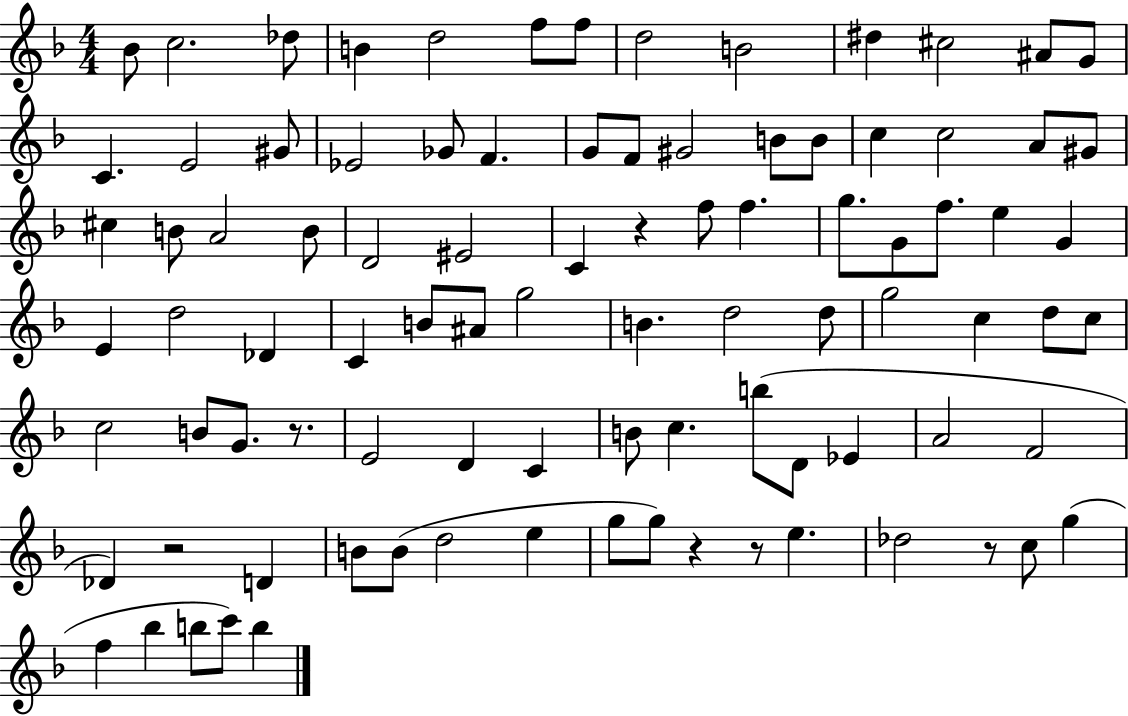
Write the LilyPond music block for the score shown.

{
  \clef treble
  \numericTimeSignature
  \time 4/4
  \key f \major
  bes'8 c''2. des''8 | b'4 d''2 f''8 f''8 | d''2 b'2 | dis''4 cis''2 ais'8 g'8 | \break c'4. e'2 gis'8 | ees'2 ges'8 f'4. | g'8 f'8 gis'2 b'8 b'8 | c''4 c''2 a'8 gis'8 | \break cis''4 b'8 a'2 b'8 | d'2 eis'2 | c'4 r4 f''8 f''4. | g''8. g'8 f''8. e''4 g'4 | \break e'4 d''2 des'4 | c'4 b'8 ais'8 g''2 | b'4. d''2 d''8 | g''2 c''4 d''8 c''8 | \break c''2 b'8 g'8. r8. | e'2 d'4 c'4 | b'8 c''4. b''8( d'8 ees'4 | a'2 f'2 | \break des'4) r2 d'4 | b'8 b'8( d''2 e''4 | g''8 g''8) r4 r8 e''4. | des''2 r8 c''8 g''4( | \break f''4 bes''4 b''8 c'''8) b''4 | \bar "|."
}